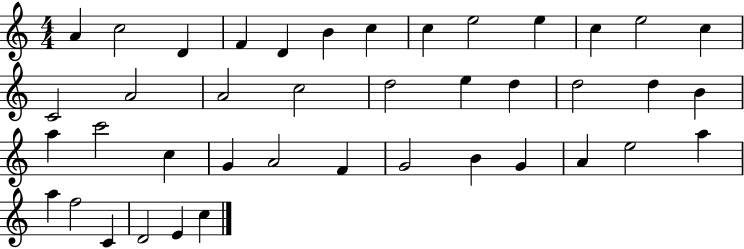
{
  \clef treble
  \numericTimeSignature
  \time 4/4
  \key c \major
  a'4 c''2 d'4 | f'4 d'4 b'4 c''4 | c''4 e''2 e''4 | c''4 e''2 c''4 | \break c'2 a'2 | a'2 c''2 | d''2 e''4 d''4 | d''2 d''4 b'4 | \break a''4 c'''2 c''4 | g'4 a'2 f'4 | g'2 b'4 g'4 | a'4 e''2 a''4 | \break a''4 f''2 c'4 | d'2 e'4 c''4 | \bar "|."
}